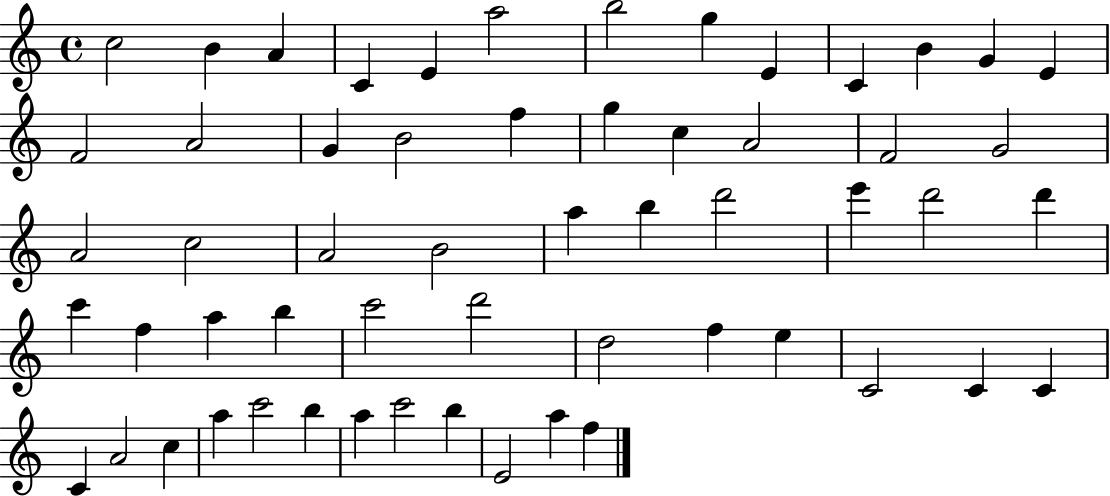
{
  \clef treble
  \time 4/4
  \defaultTimeSignature
  \key c \major
  c''2 b'4 a'4 | c'4 e'4 a''2 | b''2 g''4 e'4 | c'4 b'4 g'4 e'4 | \break f'2 a'2 | g'4 b'2 f''4 | g''4 c''4 a'2 | f'2 g'2 | \break a'2 c''2 | a'2 b'2 | a''4 b''4 d'''2 | e'''4 d'''2 d'''4 | \break c'''4 f''4 a''4 b''4 | c'''2 d'''2 | d''2 f''4 e''4 | c'2 c'4 c'4 | \break c'4 a'2 c''4 | a''4 c'''2 b''4 | a''4 c'''2 b''4 | e'2 a''4 f''4 | \break \bar "|."
}